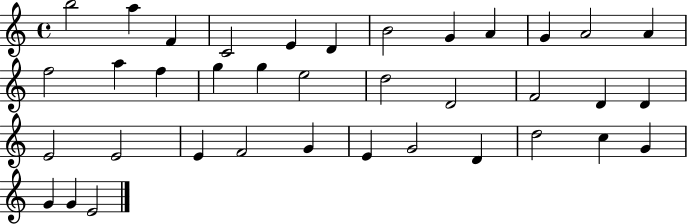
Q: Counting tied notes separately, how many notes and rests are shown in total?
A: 37